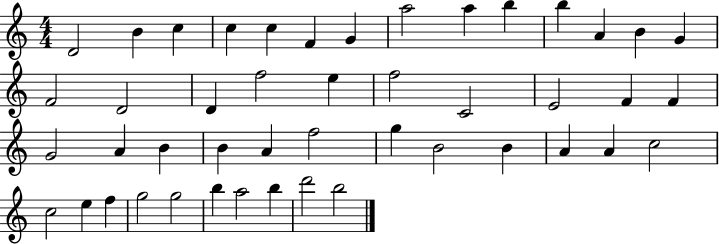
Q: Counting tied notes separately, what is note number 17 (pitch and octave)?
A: D4